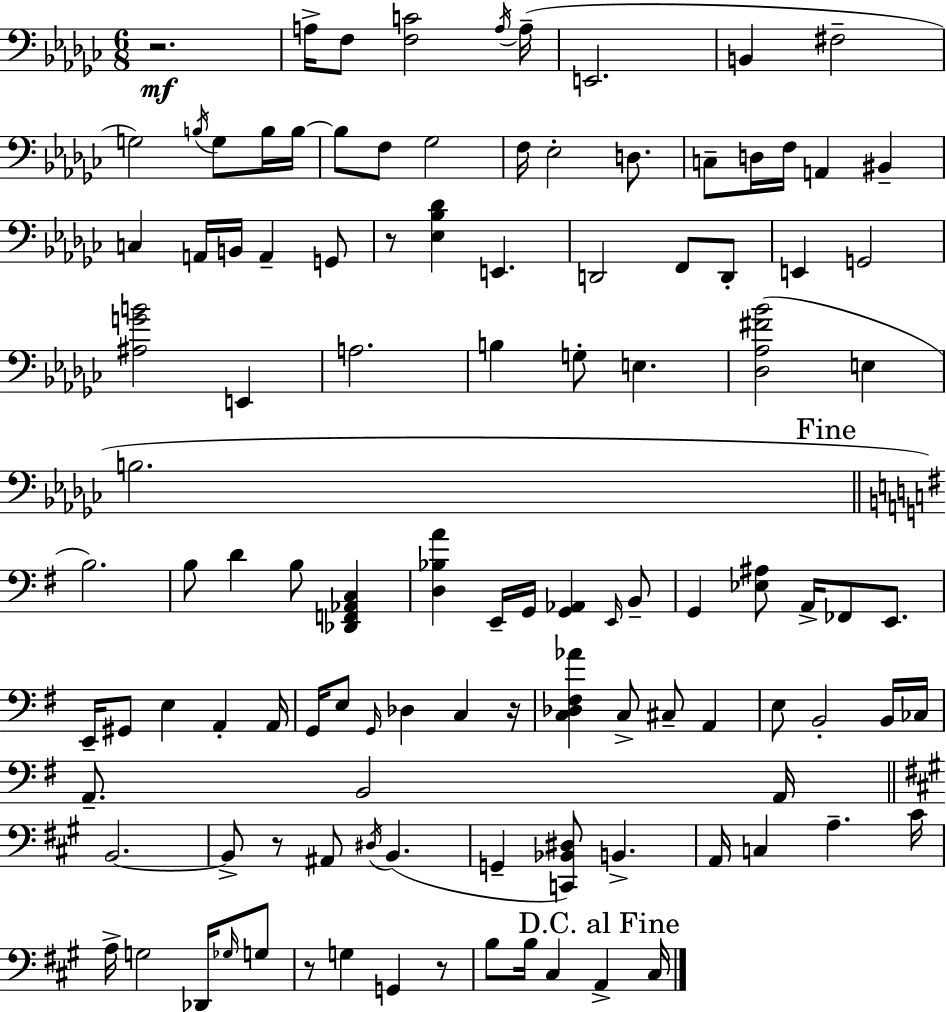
R/h. A3/s F3/e [F3,C4]/h {A3/s} A3/s E2/h. B2/q F#3/h G3/h {B3/s} G3/e B3/s B3/s B3/e F3/e Gb3/h F3/s Eb3/h D3/e. C3/e D3/s F3/s A2/q B#2/q C3/q A2/s B2/s A2/q G2/e R/e [Eb3,Bb3,Db4]/q E2/q. D2/h F2/e D2/e E2/q G2/h [A#3,G4,B4]/h E2/q A3/h. B3/q G3/e E3/q. [Db3,Ab3,F#4,Bb4]/h E3/q B3/h. B3/h. B3/e D4/q B3/e [Db2,F2,Ab2,C3]/q [D3,Bb3,A4]/q E2/s G2/s [G2,Ab2]/q {E2/s} B2/e G2/q [Eb3,A#3]/e A2/s Fb2/e E2/e. E2/s G#2/e E3/q A2/q A2/s G2/s E3/e {G2/s} Db3/q C3/q R/s [C3,Db3,F#3,Ab4]/q C3/e C#3/e A2/q E3/e B2/h B2/s Cb3/s A2/e. B2/h A2/s B2/h. B2/e R/e A#2/e {D#3/s} B2/q. G2/q [C2,Bb2,D#3]/e B2/q. A2/s C3/q A3/q. C#4/s A3/s G3/h Db2/s {Gb3/s} G3/e R/e G3/q G2/q R/e B3/e B3/s C#3/q A2/q C#3/s